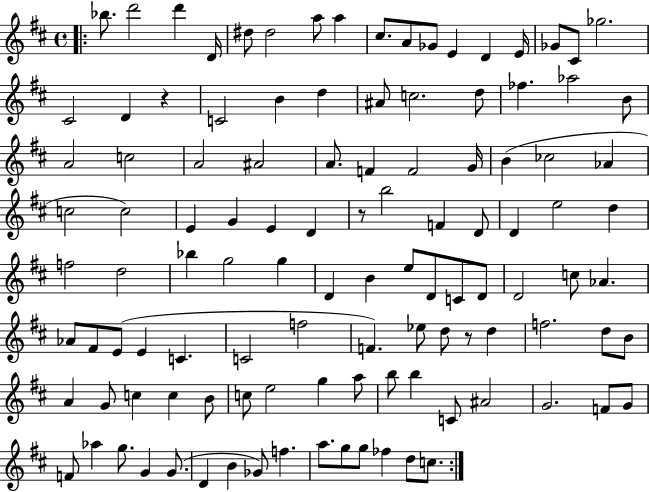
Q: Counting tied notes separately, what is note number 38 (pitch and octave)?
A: Cb5